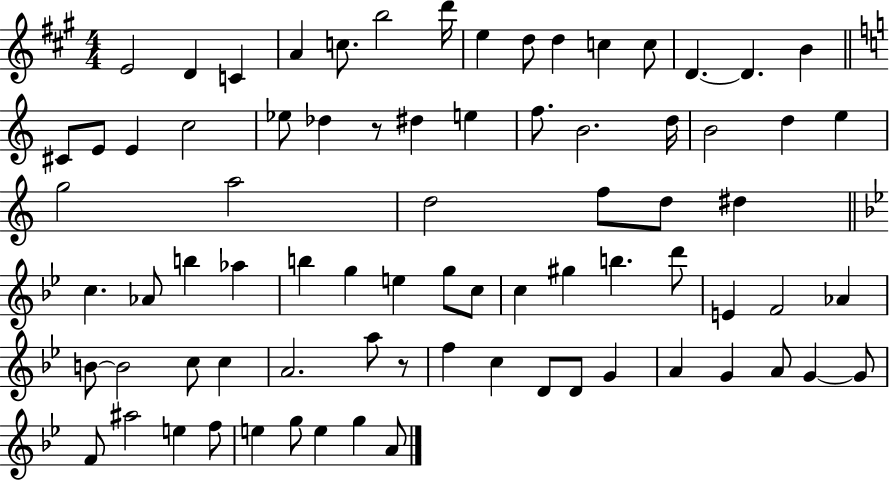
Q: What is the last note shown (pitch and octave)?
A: A4